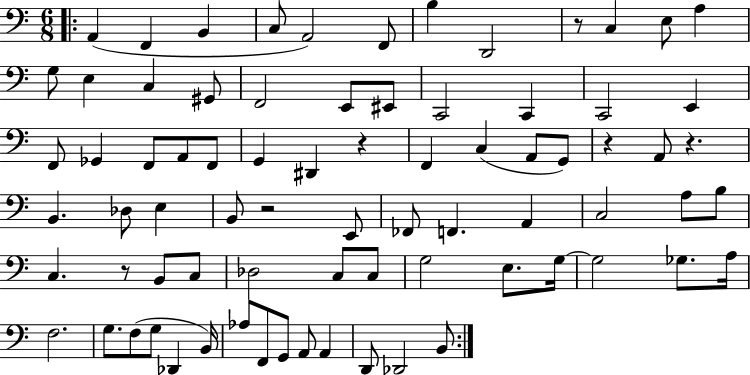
X:1
T:
M:6/8
L:1/8
K:C clef=bass
|: (A,,2 F,,2 B,,2 | C, A,,4) F,, | B,2 D,,4 | z C,2 E, A,2 |
G, E,2 C,2 ^G,, | F,,4 E,, ^E,, | C,,4 C,,2 | C,,4 E,,2 |
F,, _G,,2 F,, A,, F,, | G,,2 ^D,,2 z2 | F,,2 (C,2 A,, G,,) | z2 A,, z3 |
B,,3 _D, E,2 | B,, z4 E,, | _F,, =F,,3 A,,2 | C,4 A, B, |
C,3 z B,, C, | _D,4 C, C, | G,4 E,3/2 G,/2- | G,4 _G,3/2 A,/2 |
F,6 | G,3/2 (F, G, _D,,2 B,,/2) | _A, F,, G,, =A,, =A,,2 | D,, _D,,4 B,, :|